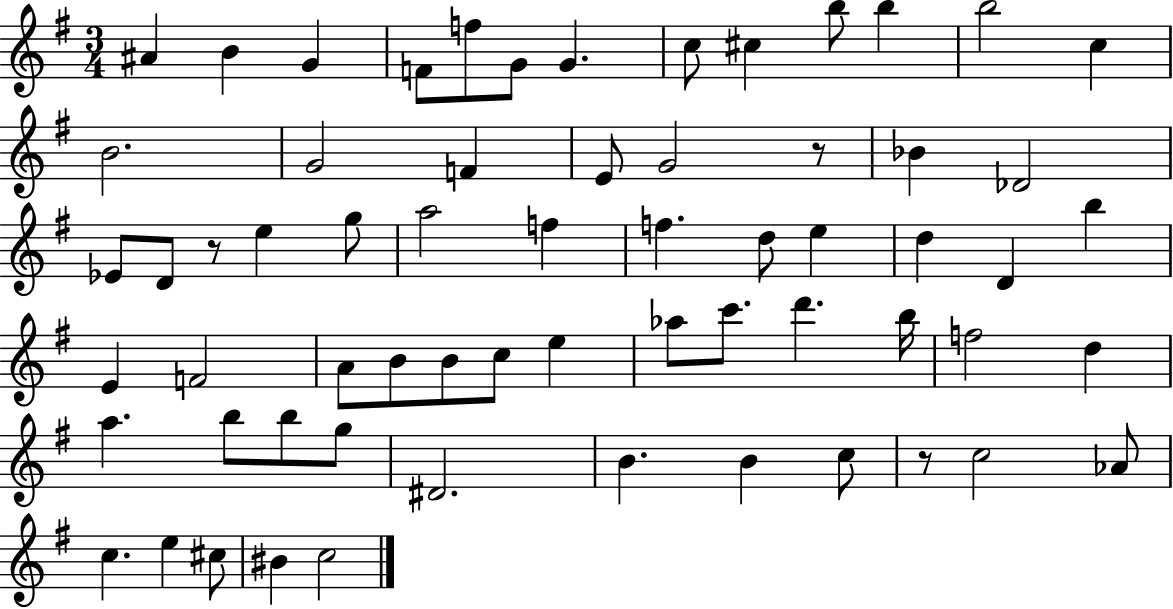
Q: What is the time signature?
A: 3/4